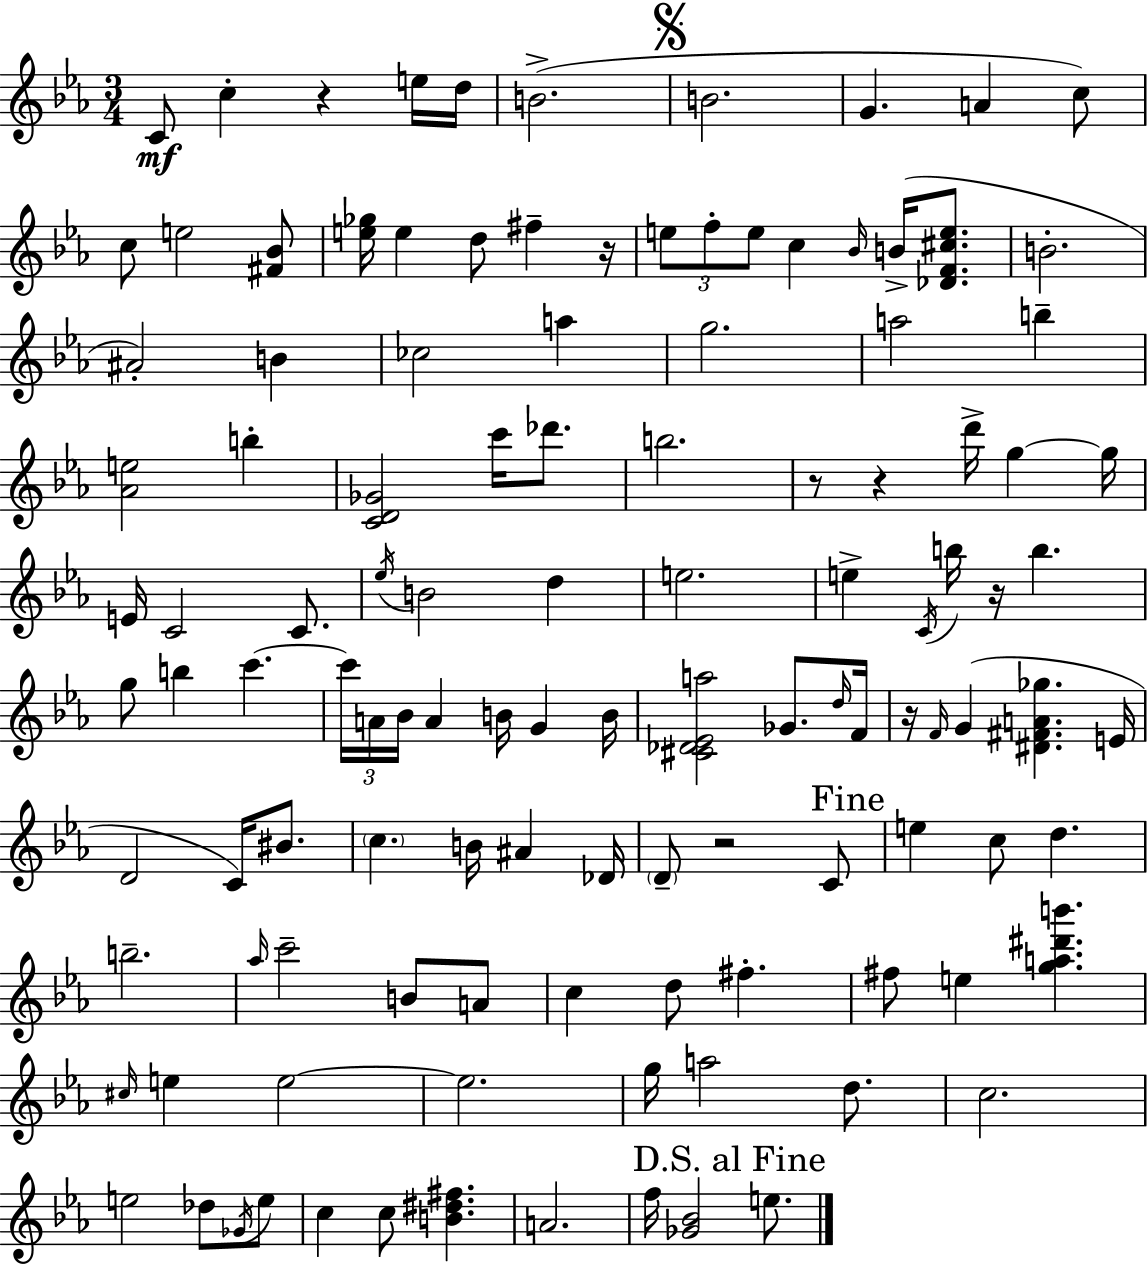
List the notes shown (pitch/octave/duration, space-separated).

C4/e C5/q R/q E5/s D5/s B4/h. B4/h. G4/q. A4/q C5/e C5/e E5/h [F#4,Bb4]/e [E5,Gb5]/s E5/q D5/e F#5/q R/s 3(E5/e F5/e E5/e) C5/q {Bb4/s} B4/s [Db4,F4,C#5,E5]/e. B4/h. A#4/h B4/q Cb5/h A5/q G5/h. A5/h B5/q [Ab4,E5]/h B5/q [C4,D4,Gb4]/h C6/s Db6/e. B5/h. R/e R/q D6/s G5/q G5/s E4/s C4/h C4/e. {Eb5/s} B4/h D5/q E5/h. E5/q {C4/s} B5/s R/s B5/q. G5/e B5/q C6/q. 3(C6/s A4/s Bb4/s) A4/q B4/s G4/q B4/s [C#4,Db4,Eb4,A5]/h Gb4/e. {D5/s} F4/s R/s {F4/s} G4/q [D#4,F#4,A4,Gb5]/q. E4/s D4/h C4/s B#4/e. C5/q. B4/s A#4/q Db4/s D4/e R/h C4/e E5/q C5/e D5/q. B5/h. {Ab5/s} C6/h B4/e A4/e C5/q D5/e F#5/q. F#5/e E5/q [G5,A5,D#6,B6]/q. {C#5/s} E5/q E5/h E5/h. G5/s A5/h D5/e. C5/h. E5/h Db5/e {Gb4/s} E5/e C5/q C5/e [B4,D#5,F#5]/q. A4/h. F5/s [Gb4,Bb4]/h E5/e.